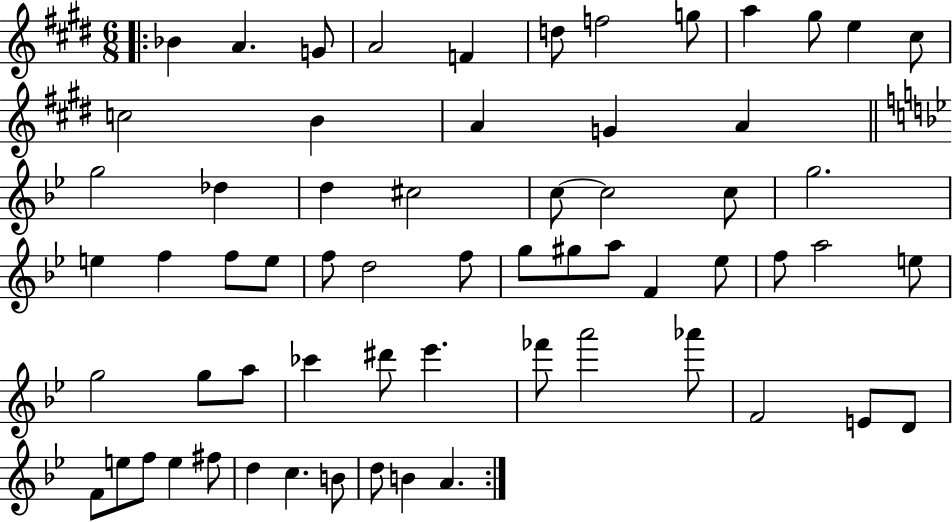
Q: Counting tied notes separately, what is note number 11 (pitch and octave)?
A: E5